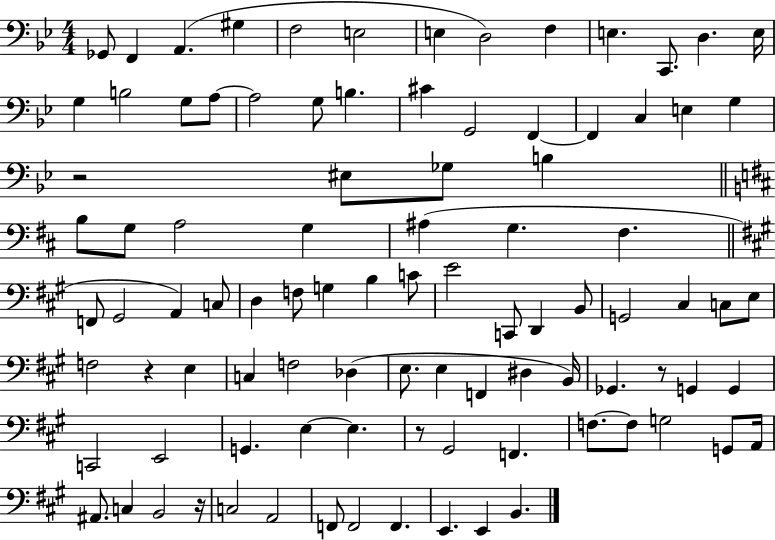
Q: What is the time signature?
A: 4/4